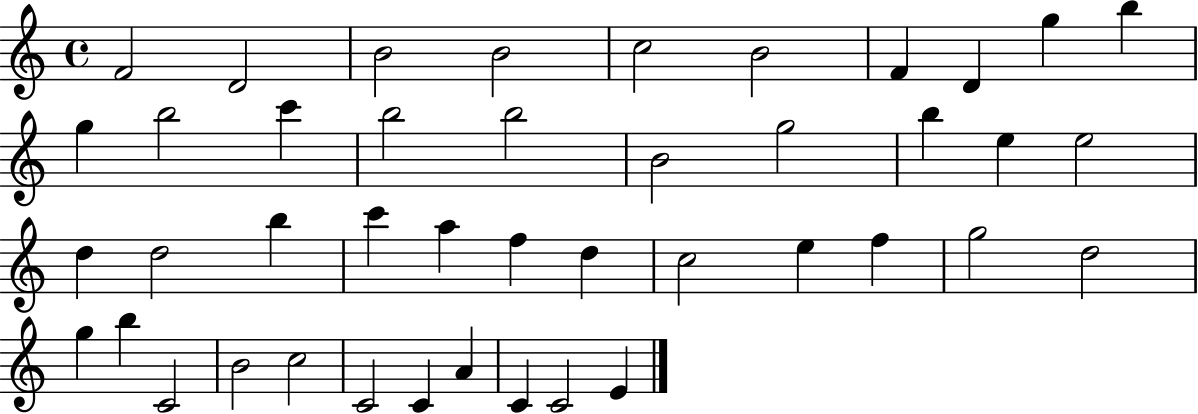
F4/h D4/h B4/h B4/h C5/h B4/h F4/q D4/q G5/q B5/q G5/q B5/h C6/q B5/h B5/h B4/h G5/h B5/q E5/q E5/h D5/q D5/h B5/q C6/q A5/q F5/q D5/q C5/h E5/q F5/q G5/h D5/h G5/q B5/q C4/h B4/h C5/h C4/h C4/q A4/q C4/q C4/h E4/q